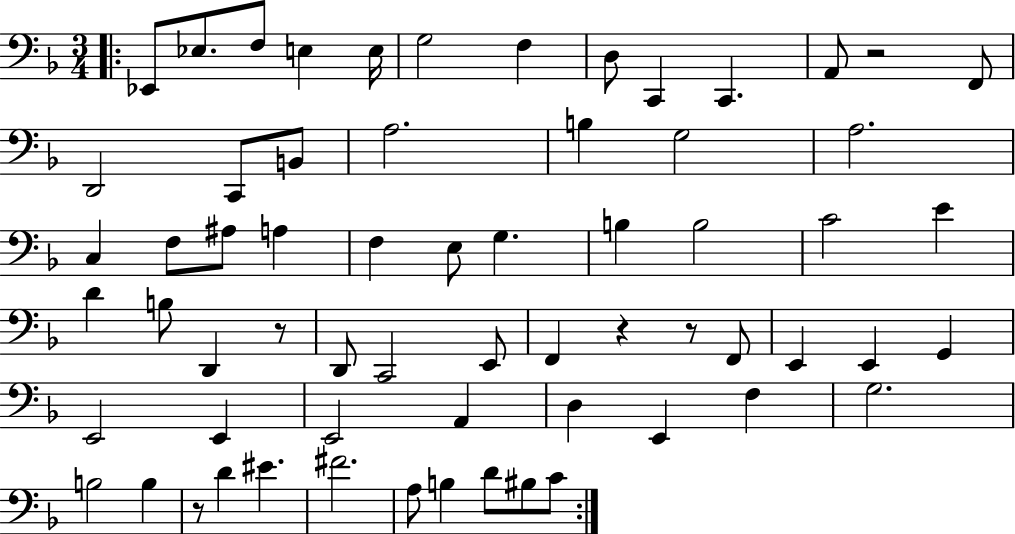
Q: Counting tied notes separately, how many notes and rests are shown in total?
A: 64